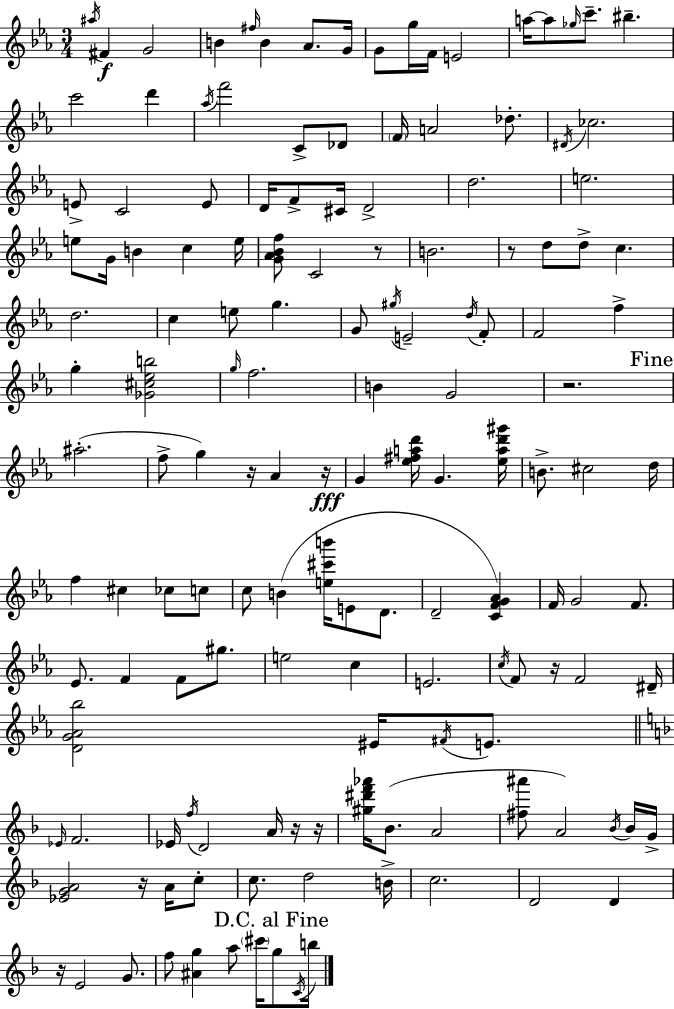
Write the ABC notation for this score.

X:1
T:
M:3/4
L:1/8
K:Eb
{/^a/2} !f!^F2 G4 | =B2 {^f/2} =B2 A3/2 G/2 | G g/2 F/2 =E4 | =a/2- =a {_g/2} !tenuto!c'3/2 !tenuto!^b3 |
c'4 d'2 | {/a/2} f'4 !accent!C _D | F/2 =A4 ._d3/2 | {/^D/2} _c6 |
!accent!=E C4 =E | D/2 !accent!F ^C/2 !accent!D4 | d6 | =e6 |
=e G/2 =B2 c2 =e/2 | [GABf] C4 z | =B6 | z d !accent!d c3 |
d6 | c2 =e g3 | G {/^g/2} !tenuto!=E4 {/d/2} .F | F4 !accent!f2 |
.g2 [_G^ce=b]4 | {g/2} f6 | =B2 G4 | z6 "^Fine"|
(.^a6 | !accent!f g2) z/2 A2 !fff!z/2 | G2 [e^f=ad']/2 G3 [e=ad'^g']/2 | !accent!=B3/2 ^c4 d/2 |
f2 ^c2 _c =c | c (=B2 [=e^c'=b']/2 =E D3/2 | !tenuto!D4 [CFGA]2) | F/2 G4 F3/2 |
E3/2 F2 F ^g3/2 | =e4 c2 | =E6 | {/c/2} F z/2 F4 !tenuto!^D/2 |
[DGAb]4 ^E/2 {/^F/2} =E3/2 ||
K:Dm
{_E/2} F6 | _E/2 {/f/2} D4 A/2 z/2 z/2 | [^g^d'f'_a']/2 (B3/2 =A4 | [^f^a'] =A4) {/B/2} B/2 !accent!G/2 |
[_EGA]4 z/2 A/2 .c | c3/2 d4 !accent!=B/2 | c6 | D4 D2 |
z/2 E4 G3/2 | f [^Ag]2 =a ^c'/2 g {/=C/2} =b/2 "^D.C. al Fine"|]